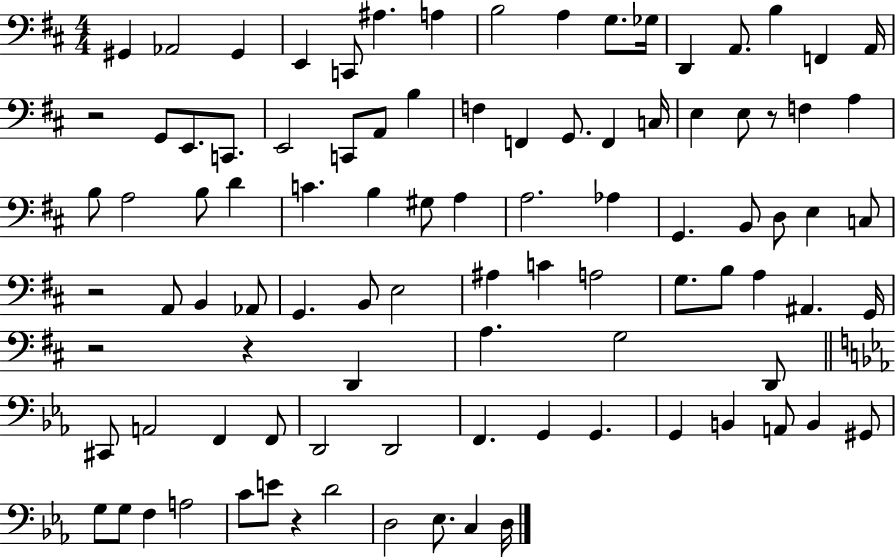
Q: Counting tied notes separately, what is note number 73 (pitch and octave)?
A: G2